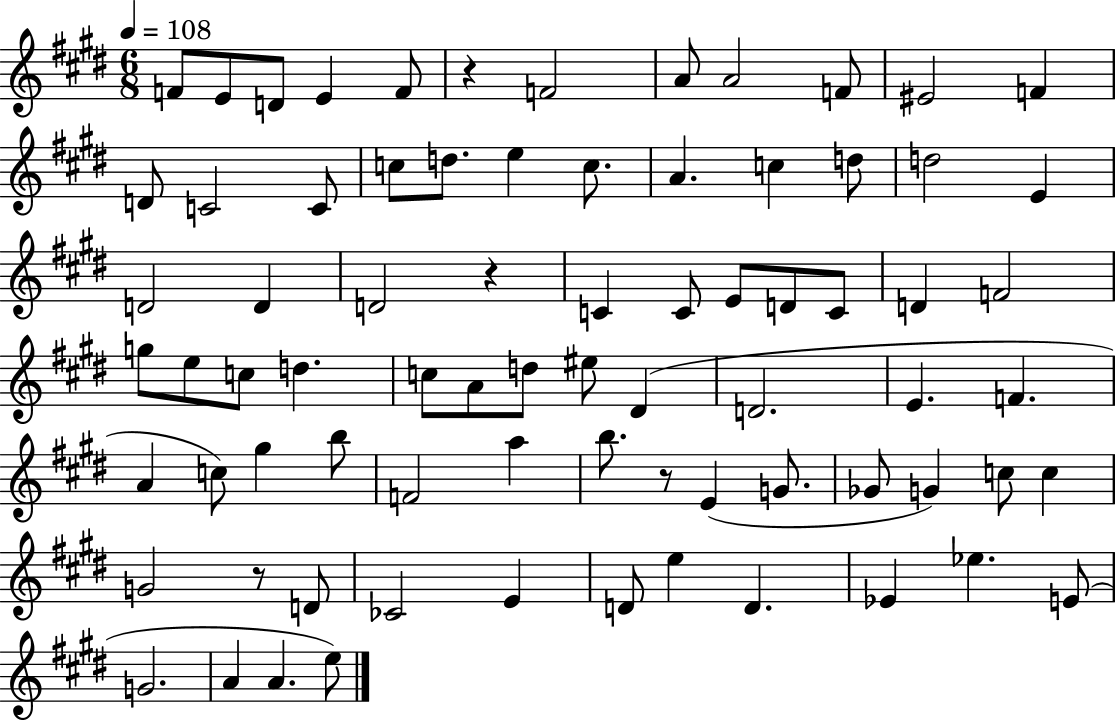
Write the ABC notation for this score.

X:1
T:
M:6/8
L:1/8
Q:1/4=108
K:E
=F E =D E2 =F | z2 =F4 | A A4 =F | ^E4 =F2 |
=D =C4 =C | =c =d3/2 e2 =c3/2 | A3 =c2 =d | =d4 E2 |
=D4 =D2 | =D4 z2 | =C2 =C E =D =C | =D2 =F4 |
=g e =c =d3 | =c A =d ^e (^D2 | =D6 | E3 =F3 |
A2 =c) g2 b | =F4 a2 | b3/2 z (E2 =G3/2 | _G =G2) =c =c2 |
=G4 z =D | _C4 E2 | =D e2 =D3 | _E2 _e3 (=E |
=G6 | A2 A3 e) |]